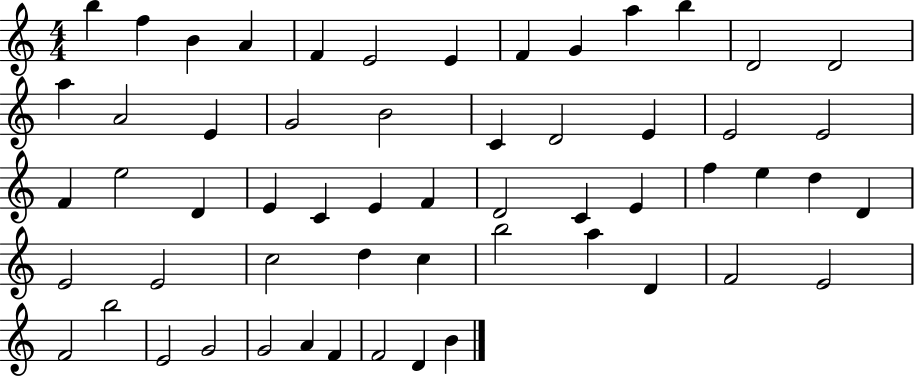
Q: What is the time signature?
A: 4/4